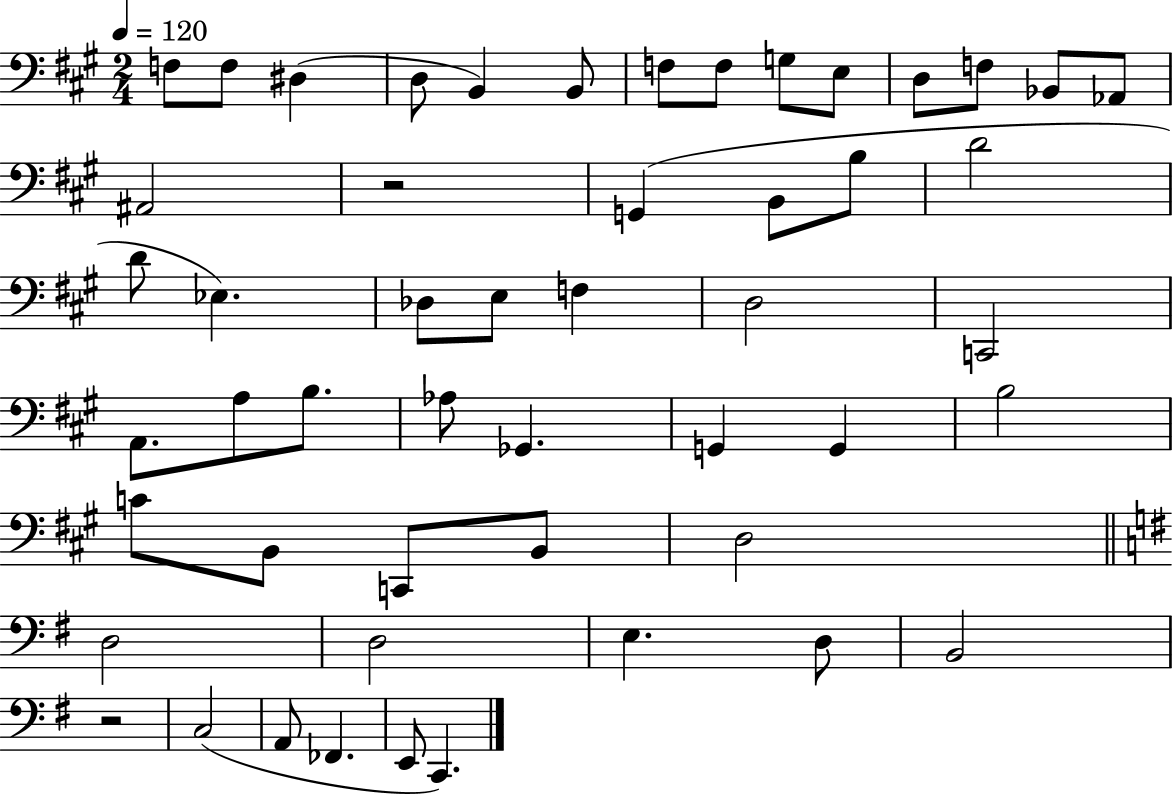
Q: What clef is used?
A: bass